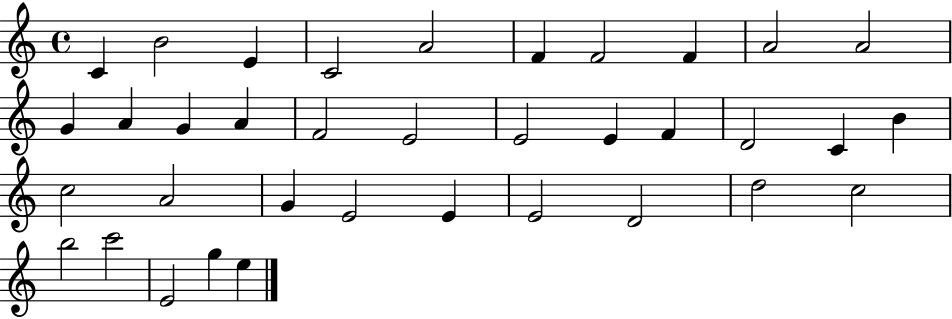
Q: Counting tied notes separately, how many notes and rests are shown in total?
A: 36